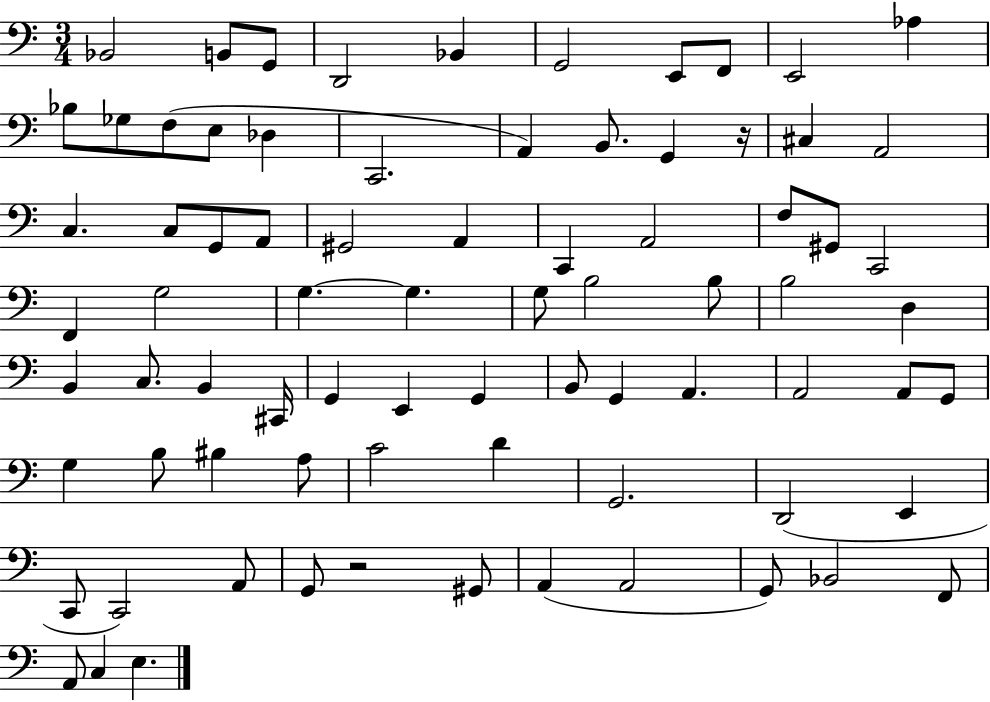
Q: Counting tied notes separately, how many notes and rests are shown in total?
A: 78